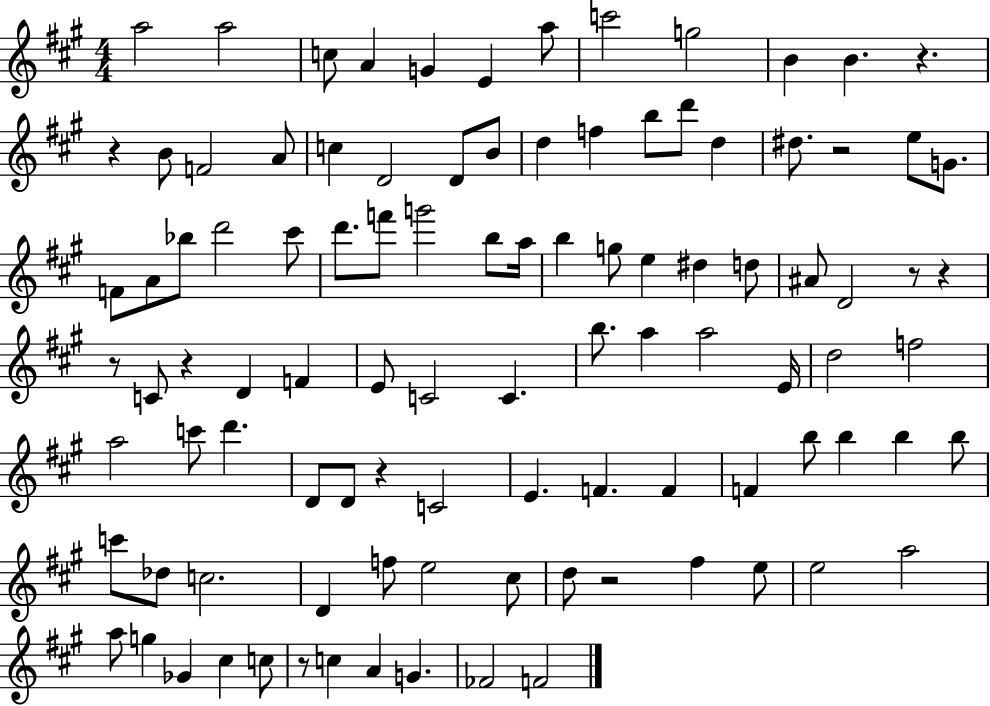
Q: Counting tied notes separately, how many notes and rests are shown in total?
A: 101